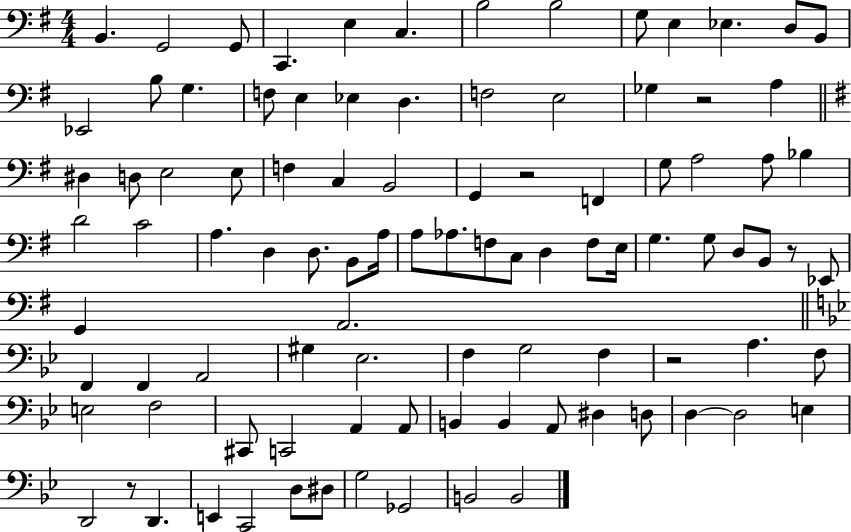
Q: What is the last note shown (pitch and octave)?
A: B2